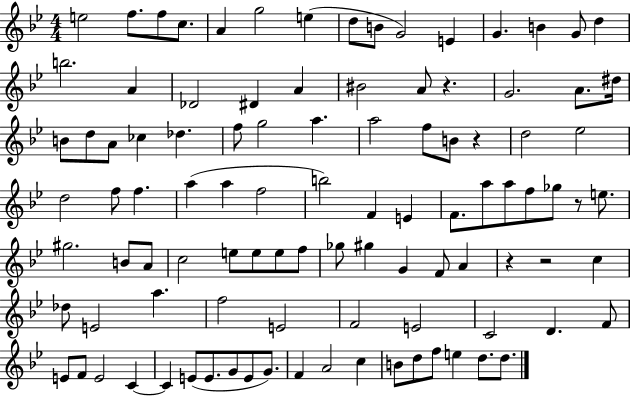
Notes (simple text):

E5/h F5/e. F5/e C5/e. A4/q G5/h E5/q D5/e B4/e G4/h E4/q G4/q. B4/q G4/e D5/q B5/h. A4/q Db4/h D#4/q A4/q B#4/h A4/e R/q. G4/h. A4/e. D#5/s B4/e D5/e A4/e Cb5/q Db5/q. F5/e G5/h A5/q. A5/h F5/e B4/e R/q D5/h Eb5/h D5/h F5/e F5/q. A5/q A5/q F5/h B5/h F4/q E4/q F4/e. A5/e A5/e F5/e Gb5/e R/e E5/e. G#5/h. B4/e A4/e C5/h E5/e E5/e E5/e F5/e Gb5/e G#5/q G4/q F4/e A4/q R/q R/h C5/q Db5/e E4/h A5/q. F5/h E4/h F4/h E4/h C4/h D4/q. F4/e E4/e F4/e E4/h C4/q C4/q E4/e E4/e. G4/e E4/e G4/e. F4/q A4/h C5/q B4/e D5/e F5/e E5/q D5/e. D5/e.